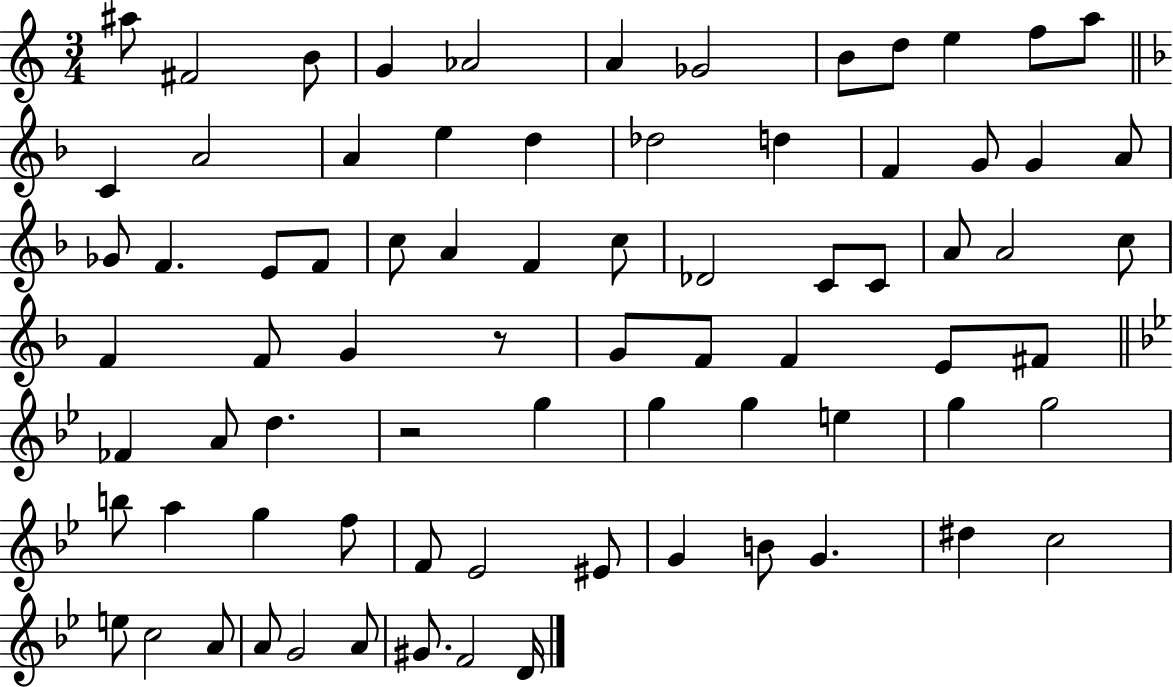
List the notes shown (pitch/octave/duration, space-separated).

A#5/e F#4/h B4/e G4/q Ab4/h A4/q Gb4/h B4/e D5/e E5/q F5/e A5/e C4/q A4/h A4/q E5/q D5/q Db5/h D5/q F4/q G4/e G4/q A4/e Gb4/e F4/q. E4/e F4/e C5/e A4/q F4/q C5/e Db4/h C4/e C4/e A4/e A4/h C5/e F4/q F4/e G4/q R/e G4/e F4/e F4/q E4/e F#4/e Fb4/q A4/e D5/q. R/h G5/q G5/q G5/q E5/q G5/q G5/h B5/e A5/q G5/q F5/e F4/e Eb4/h E#4/e G4/q B4/e G4/q. D#5/q C5/h E5/e C5/h A4/e A4/e G4/h A4/e G#4/e. F4/h D4/s